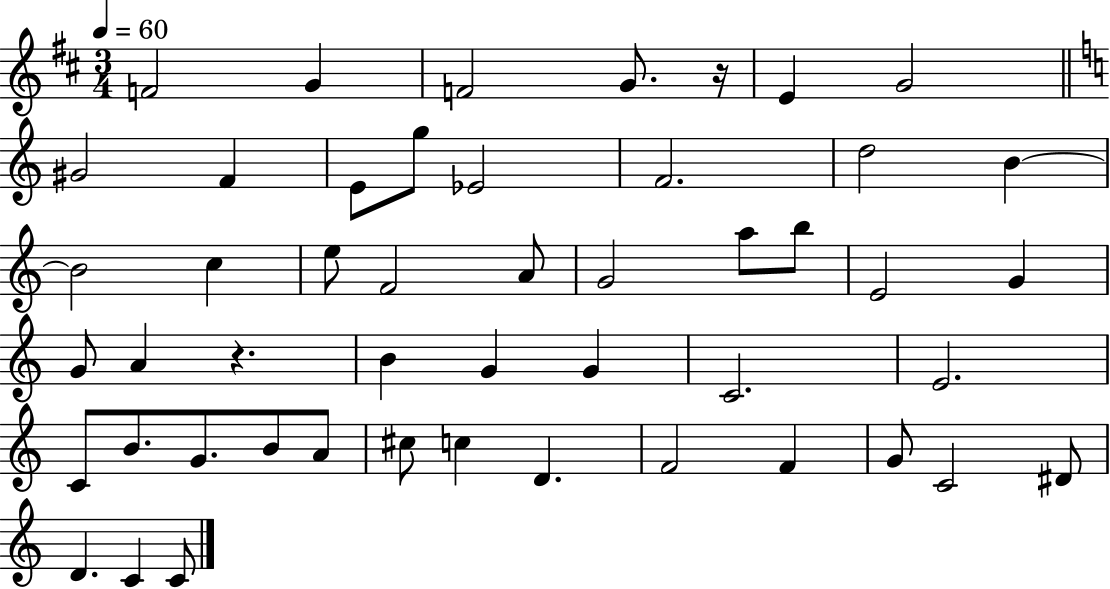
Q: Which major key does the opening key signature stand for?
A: D major